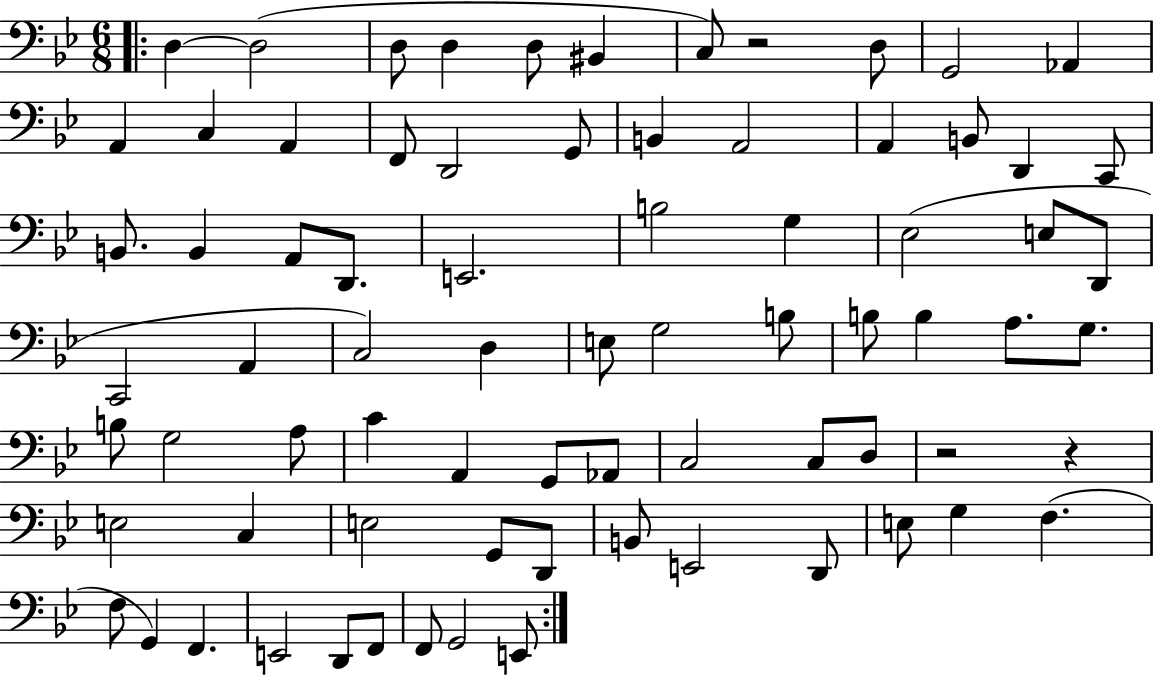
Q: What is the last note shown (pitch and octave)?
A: E2